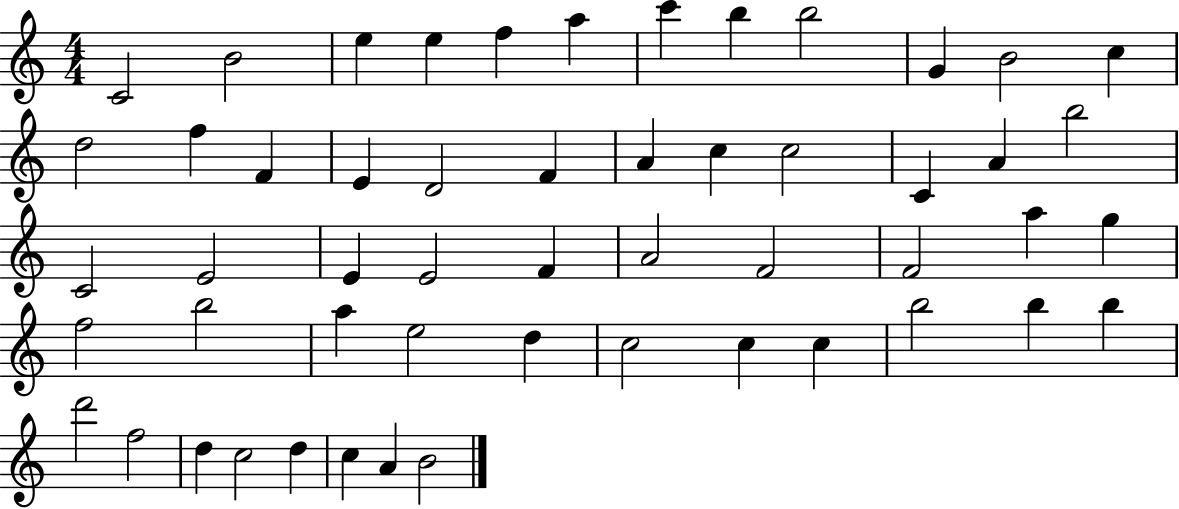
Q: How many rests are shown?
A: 0